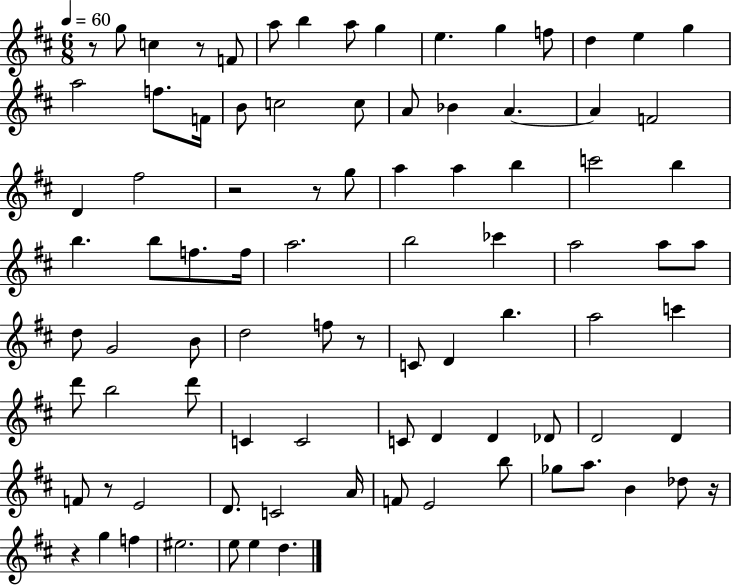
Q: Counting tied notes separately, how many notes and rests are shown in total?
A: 89